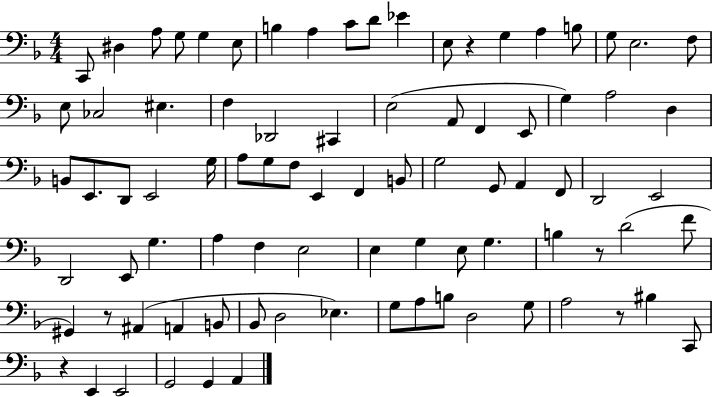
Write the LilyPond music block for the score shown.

{
  \clef bass
  \numericTimeSignature
  \time 4/4
  \key f \major
  c,8 dis4 a8 g8 g4 e8 | b4 a4 c'8 d'8 ees'4 | e8 r4 g4 a4 b8 | g8 e2. f8 | \break e8 ces2 eis4. | f4 des,2 cis,4 | e2( a,8 f,4 e,8 | g4) a2 d4 | \break b,8 e,8. d,8 e,2 g16 | a8 g8 f8 e,4 f,4 b,8 | g2 g,8 a,4 f,8 | d,2 e,2 | \break d,2 e,8 g4. | a4 f4 e2 | e4 g4 e8 g4. | b4 r8 d'2( f'8 | \break gis,4) r8 ais,4( a,4 b,8 | bes,8 d2 ees4.) | g8 a8 b8 d2 g8 | a2 r8 bis4 c,8 | \break r4 e,4 e,2 | g,2 g,4 a,4 | \bar "|."
}